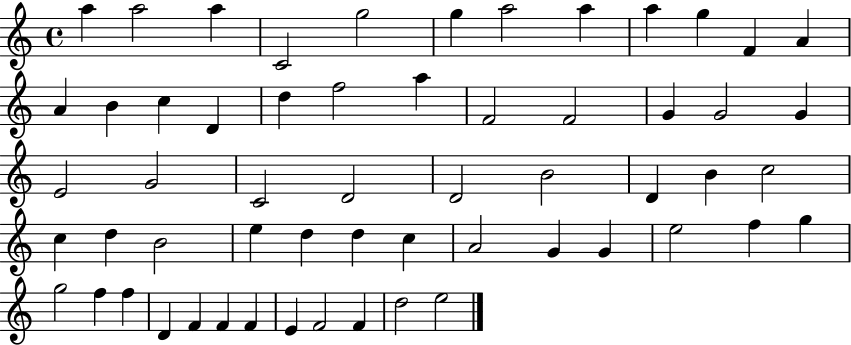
A5/q A5/h A5/q C4/h G5/h G5/q A5/h A5/q A5/q G5/q F4/q A4/q A4/q B4/q C5/q D4/q D5/q F5/h A5/q F4/h F4/h G4/q G4/h G4/q E4/h G4/h C4/h D4/h D4/h B4/h D4/q B4/q C5/h C5/q D5/q B4/h E5/q D5/q D5/q C5/q A4/h G4/q G4/q E5/h F5/q G5/q G5/h F5/q F5/q D4/q F4/q F4/q F4/q E4/q F4/h F4/q D5/h E5/h